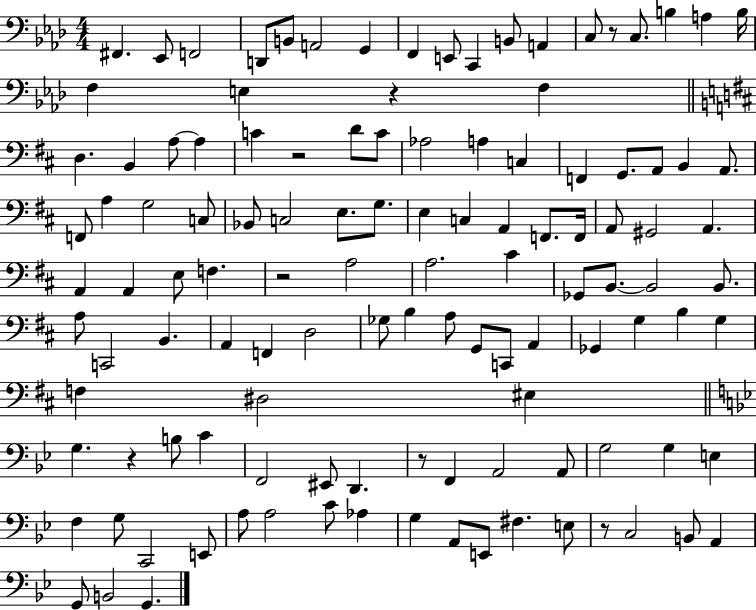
X:1
T:
M:4/4
L:1/8
K:Ab clef=bass
^F,,3 E,, =F,,4 | =D,, =B,, =A,,4 G,,2 | F,,2 =E,, C,,2 =B,, =A,,2 | C, z C,3/2 =B,2 =A,2 =B,/2 |
F,2 =E,2 z2 F,2 ||
K:D clef=bass
D,3 B,,2 A,- A,2 | =C2 z4 D =C | _A,4 =A,2 =C,2 | =F,,2 G,,3/2 A,, B,,2 A,,3/2 |
=F,, A,2 G,4 =C, | _B,, =C,4 E,3/2 G,3/2 | E,2 =C,2 A,,2 =F,,3/2 =F,,/2 | A,, ^G,,4 A,,3 |
A,,2 A,,2 E, =F,3 | z4 A,4 | A,6 C2 | _G,, B,,3/2- B,,4 B,,3/2 |
A, =C,,4 B,,3 | A,,2 =F,,2 D,4 | _G, B,2 A, =G,, =C,, A,,2 | _G,,2 =G,2 B,2 =G,2 |
=F,2 ^D,4 ^E,2 ||
K:Bb clef=bass
G,3 z2 =B, C2 | F,,4 ^E,, D,,3 | z F,,2 A,,4 A,, | G,4 G,2 =E,2 |
F,2 G, C,,4 =E,, | A, A,4 C _A,2 | G,2 A,, =E,, ^F,3 =E, | z C,4 =B,, A,,2 |
G,, =B,,4 G,,3 |]